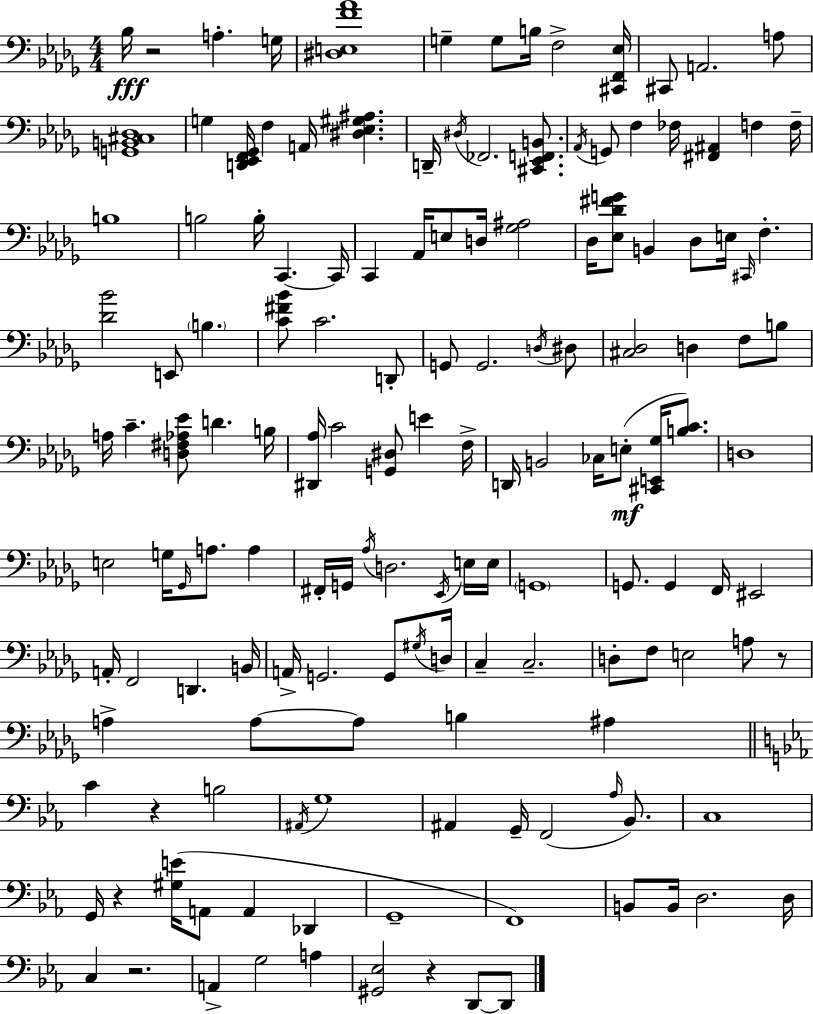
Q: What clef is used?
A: bass